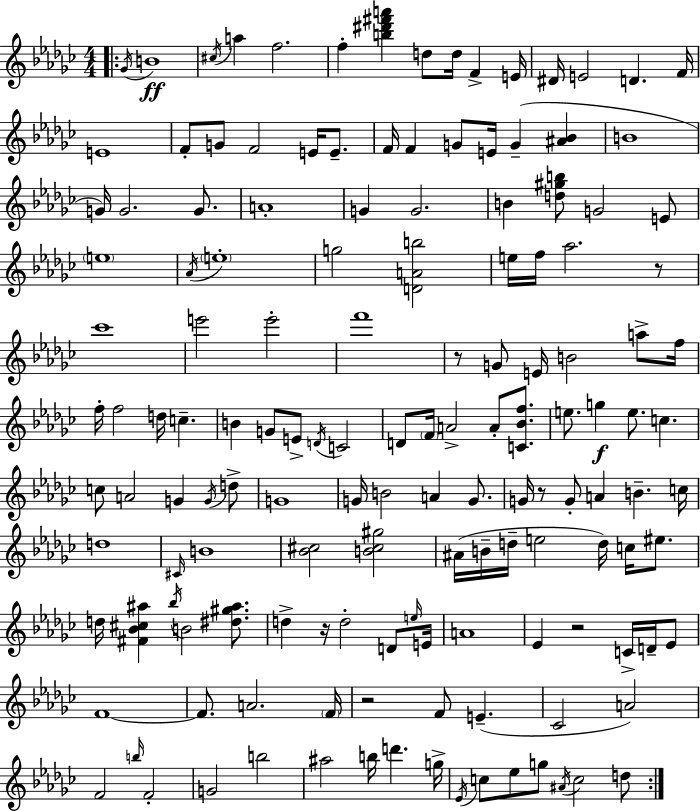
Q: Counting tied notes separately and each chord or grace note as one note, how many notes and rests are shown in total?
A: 145